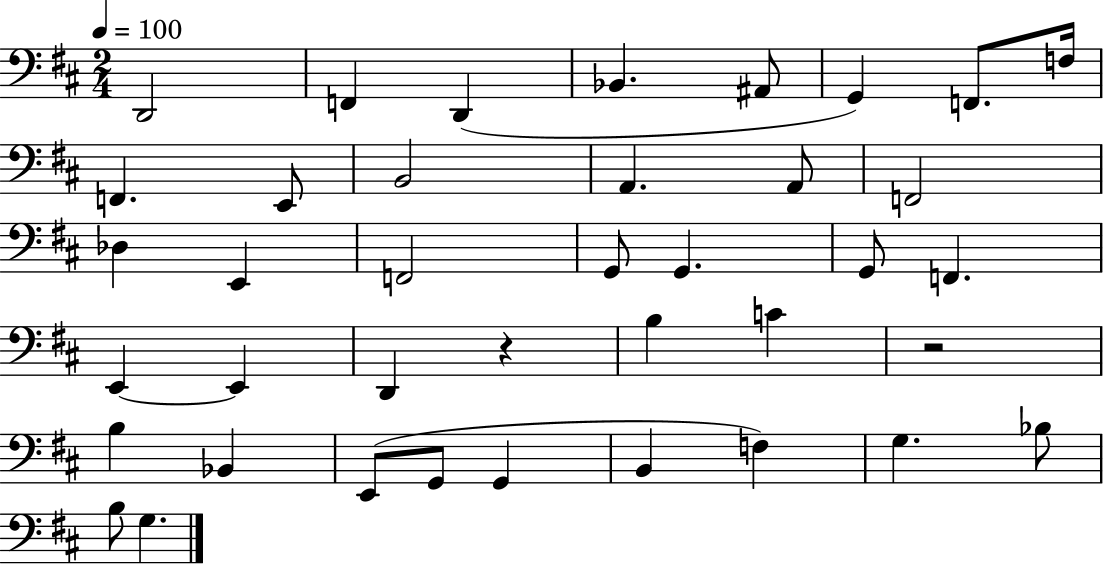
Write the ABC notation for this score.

X:1
T:
M:2/4
L:1/8
Q:1/4=100
K:D clef=bass
D,,4 | =F,,2 (D,,2 | _B,,3 ^A,, | G,,2) =F,,3/2 =F,/2 |
=F,,3 E,, | B,,4 | A,,3 A,, | =F,,4 |
_D,2 E,,2 | =F,,4 | G,, G,,3 | G,, =F,,3 |
E,,2- E,,2 | D,,2 z2 | B,2 =C2 | z4 |
B,2 _B,,2 | (E,, G,, G,,2 | B,,2 =F,2) | G,3 _B, |
B, G,3 |]